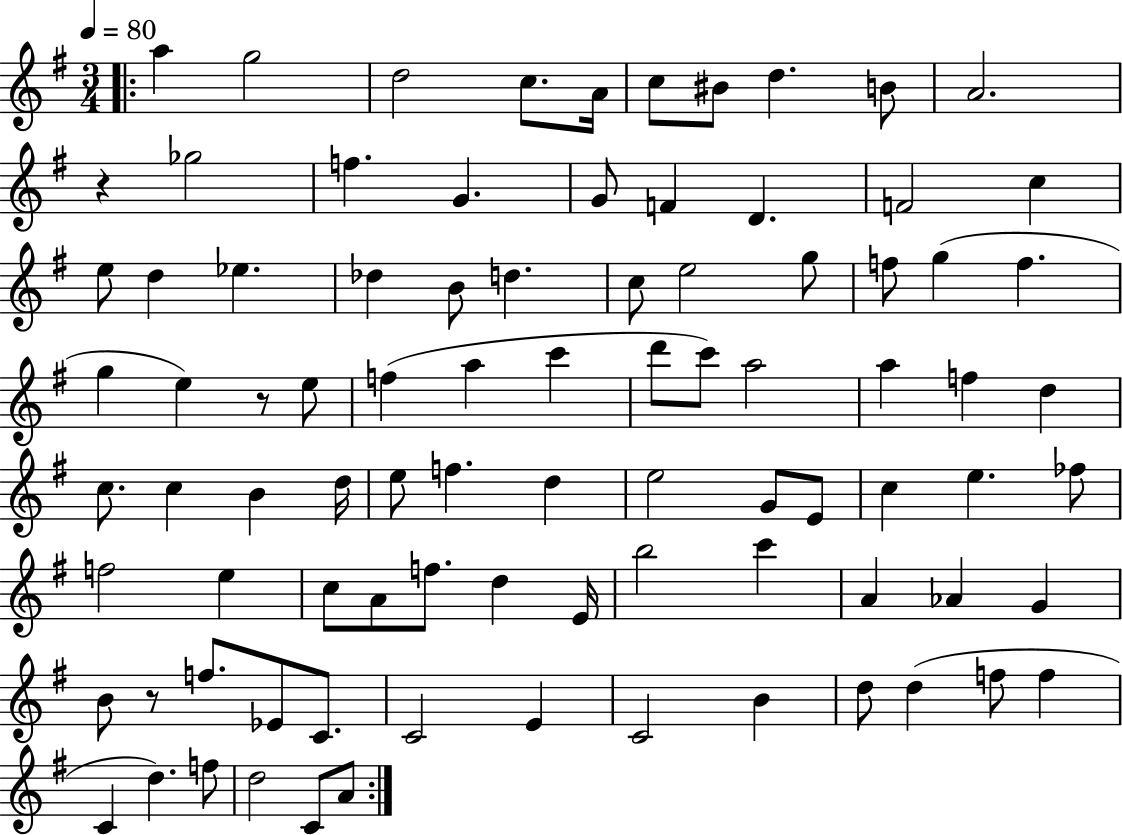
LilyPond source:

{
  \clef treble
  \numericTimeSignature
  \time 3/4
  \key g \major
  \tempo 4 = 80
  \repeat volta 2 { \bar ".|:" a''4 g''2 | d''2 c''8. a'16 | c''8 bis'8 d''4. b'8 | a'2. | \break r4 ges''2 | f''4. g'4. | g'8 f'4 d'4. | f'2 c''4 | \break e''8 d''4 ees''4. | des''4 b'8 d''4. | c''8 e''2 g''8 | f''8 g''4( f''4. | \break g''4 e''4) r8 e''8 | f''4( a''4 c'''4 | d'''8 c'''8) a''2 | a''4 f''4 d''4 | \break c''8. c''4 b'4 d''16 | e''8 f''4. d''4 | e''2 g'8 e'8 | c''4 e''4. fes''8 | \break f''2 e''4 | c''8 a'8 f''8. d''4 e'16 | b''2 c'''4 | a'4 aes'4 g'4 | \break b'8 r8 f''8. ees'8 c'8. | c'2 e'4 | c'2 b'4 | d''8 d''4( f''8 f''4 | \break c'4 d''4.) f''8 | d''2 c'8 a'8 | }
}